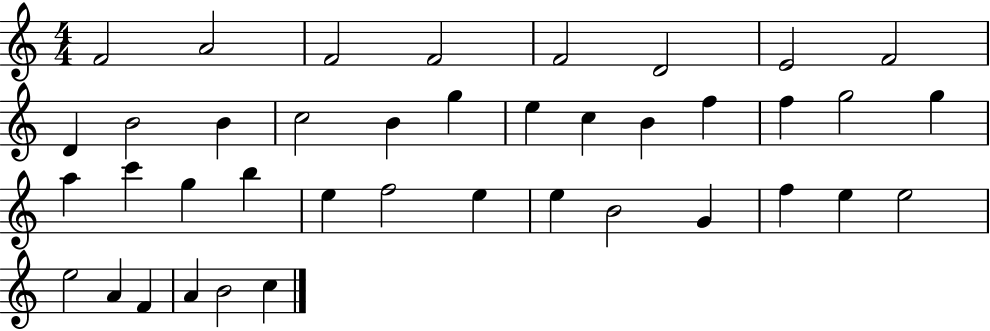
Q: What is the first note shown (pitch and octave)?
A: F4